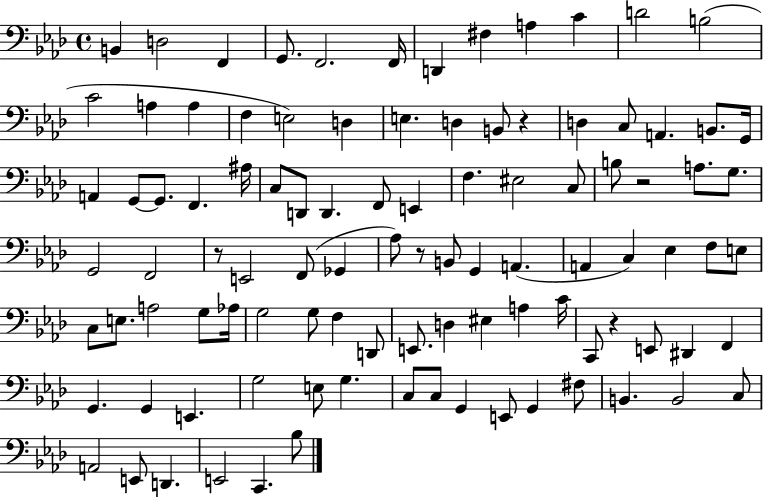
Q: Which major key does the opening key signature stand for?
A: Ab major